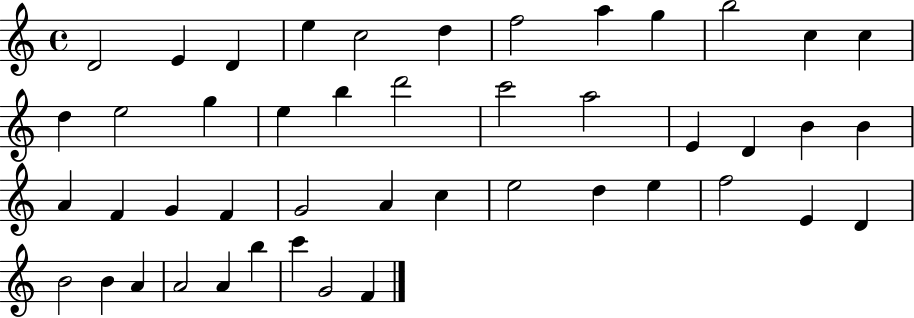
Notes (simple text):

D4/h E4/q D4/q E5/q C5/h D5/q F5/h A5/q G5/q B5/h C5/q C5/q D5/q E5/h G5/q E5/q B5/q D6/h C6/h A5/h E4/q D4/q B4/q B4/q A4/q F4/q G4/q F4/q G4/h A4/q C5/q E5/h D5/q E5/q F5/h E4/q D4/q B4/h B4/q A4/q A4/h A4/q B5/q C6/q G4/h F4/q